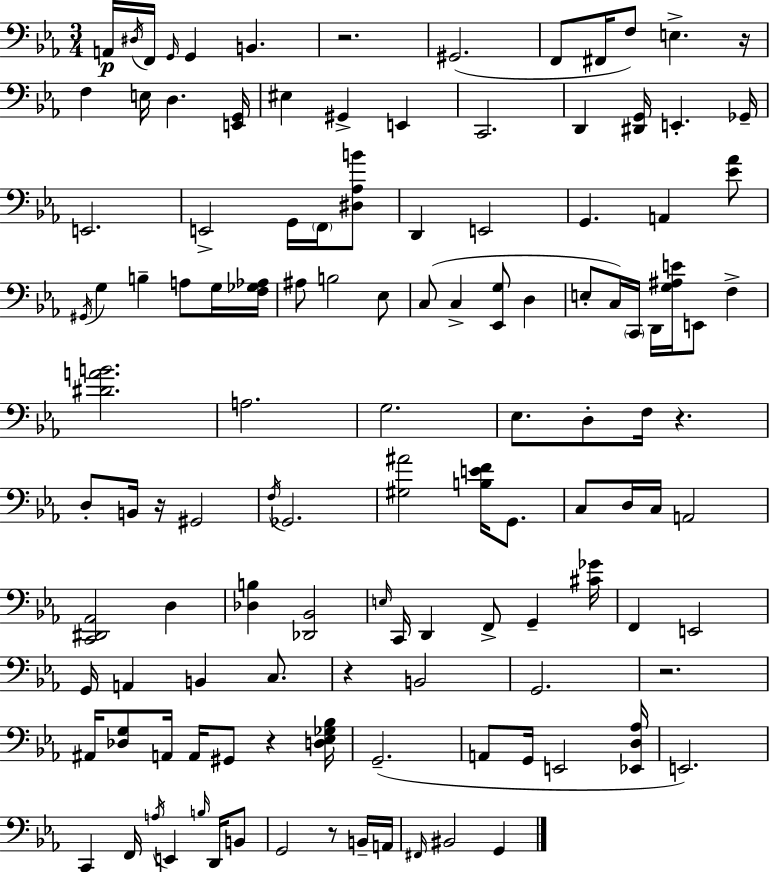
A2/s {D#3/s} F2/s {G2/s} G2/q B2/q. R/h. G#2/h. F2/e F#2/s F3/e E3/q. R/s F3/q E3/s D3/q. [E2,G2]/s E#3/q G#2/q E2/q C2/h. D2/q [D#2,G2]/s E2/q. Gb2/s E2/h. E2/h G2/s F2/s [D#3,Ab3,B4]/e D2/q E2/h G2/q. A2/q [Eb4,Ab4]/e {G#2/s} G3/q B3/q A3/e G3/s [F3,Gb3,Ab3]/s A#3/e B3/h Eb3/e C3/e C3/q [Eb2,G3]/e D3/q E3/e C3/s C2/s D2/s [G3,A#3,E4]/s E2/e F3/q [D#4,A4,B4]/h. A3/h. G3/h. Eb3/e. D3/e F3/s R/q. D3/e B2/s R/s G#2/h {F3/s} Gb2/h. [G#3,A#4]/h [B3,E4,F4]/s G2/e. C3/e D3/s C3/s A2/h [C2,D#2,Ab2]/h D3/q [Db3,B3]/q [Db2,Bb2]/h {E3/s} C2/s D2/q F2/e G2/q [C#4,Gb4]/s F2/q E2/h G2/s A2/q B2/q C3/e. R/q B2/h G2/h. R/h. A#2/s [Db3,G3]/e A2/s A2/s G#2/e R/q [D3,Eb3,Gb3,Bb3]/s G2/h. A2/e G2/s E2/h [Eb2,D3,Ab3]/s E2/h. C2/q F2/s {A3/s} E2/q {B3/s} D2/s B2/e G2/h R/e B2/s A2/s {F#2/s} B#2/h G2/q